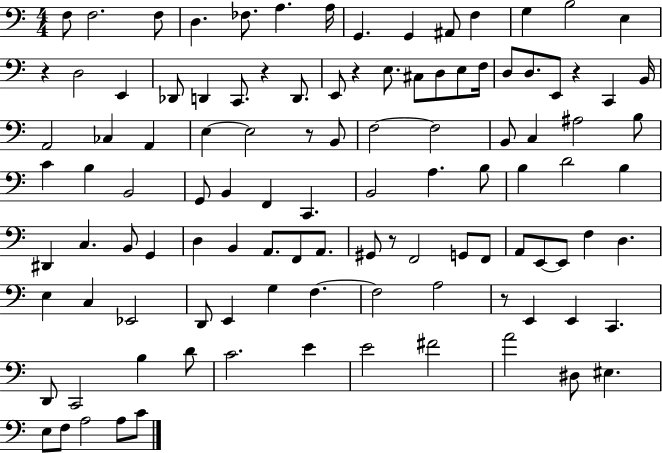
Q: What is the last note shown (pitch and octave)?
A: C4